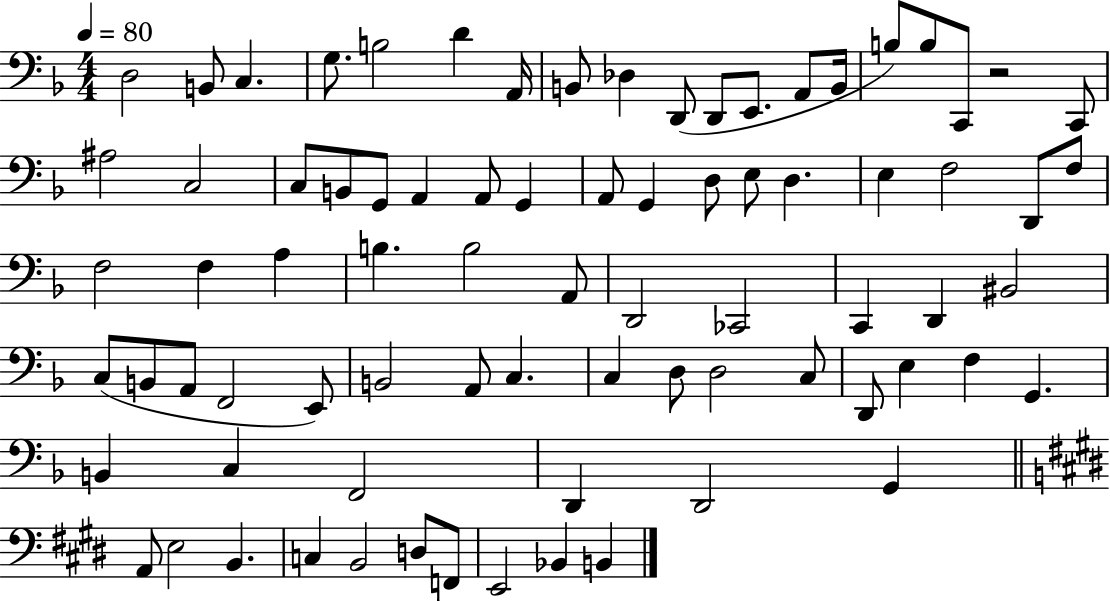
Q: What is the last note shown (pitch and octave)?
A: B2